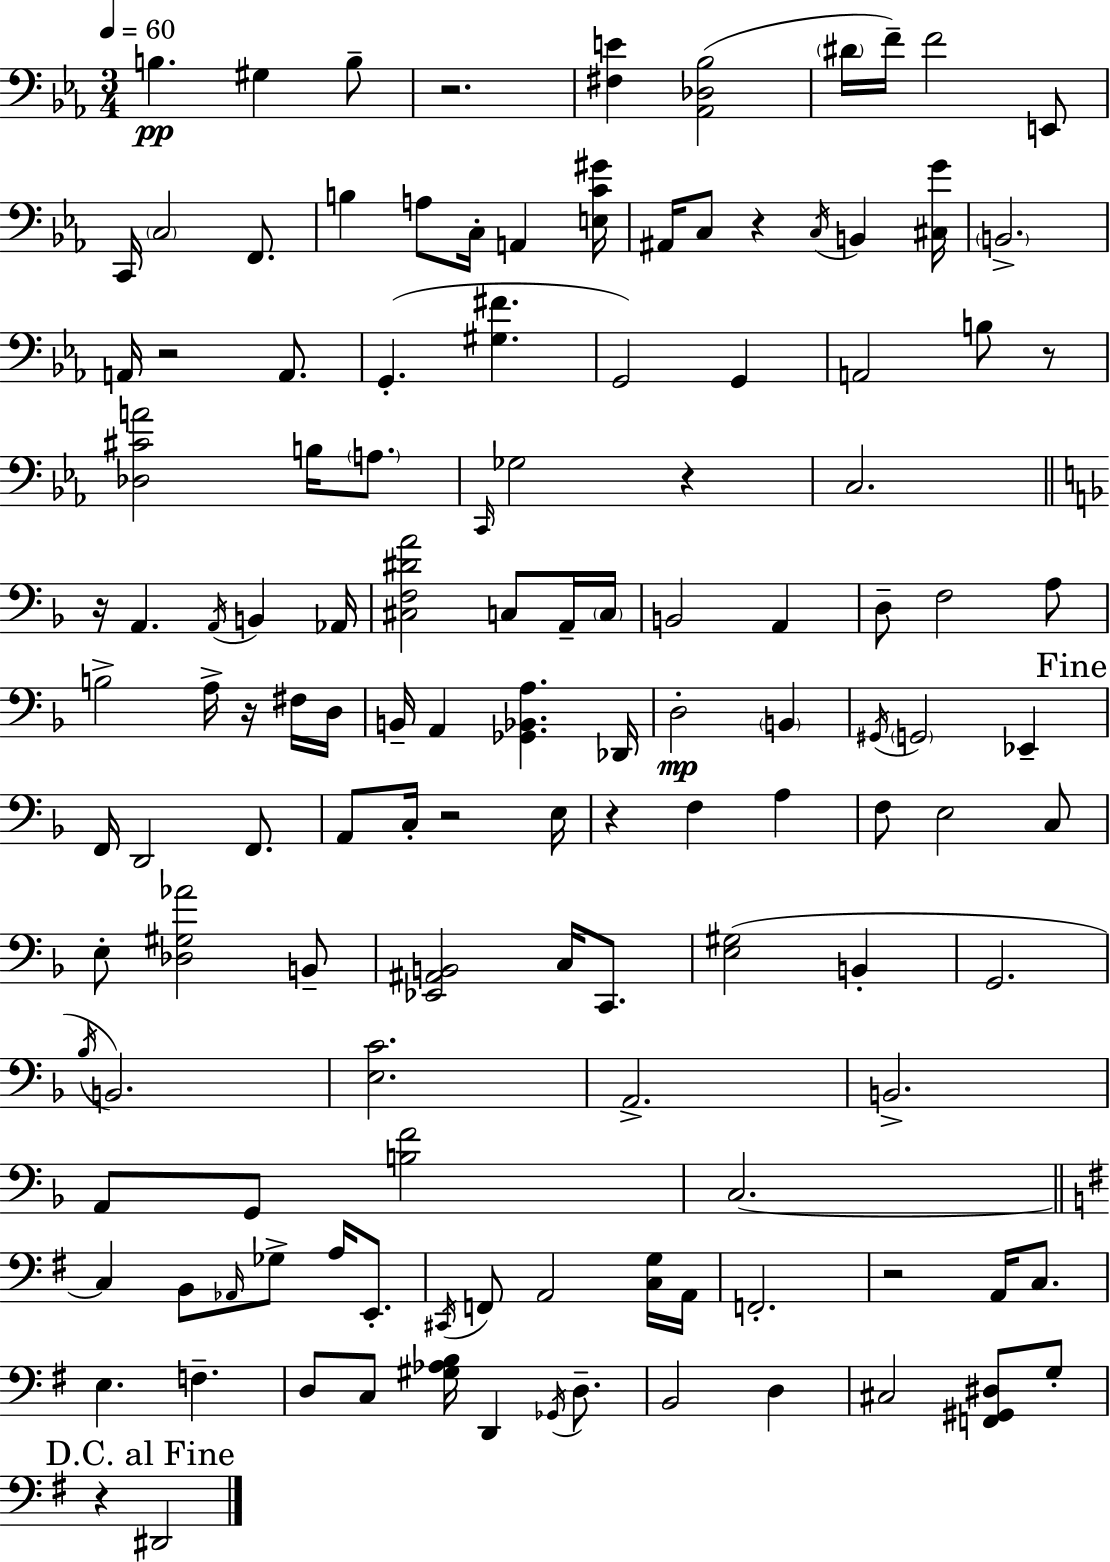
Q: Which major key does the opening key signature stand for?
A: Eb major